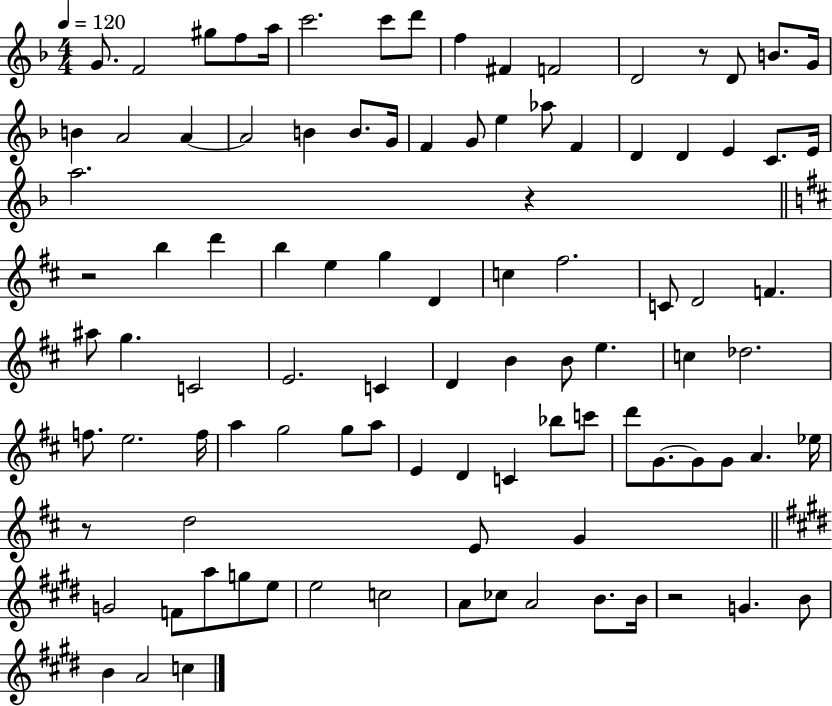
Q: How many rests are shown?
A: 5